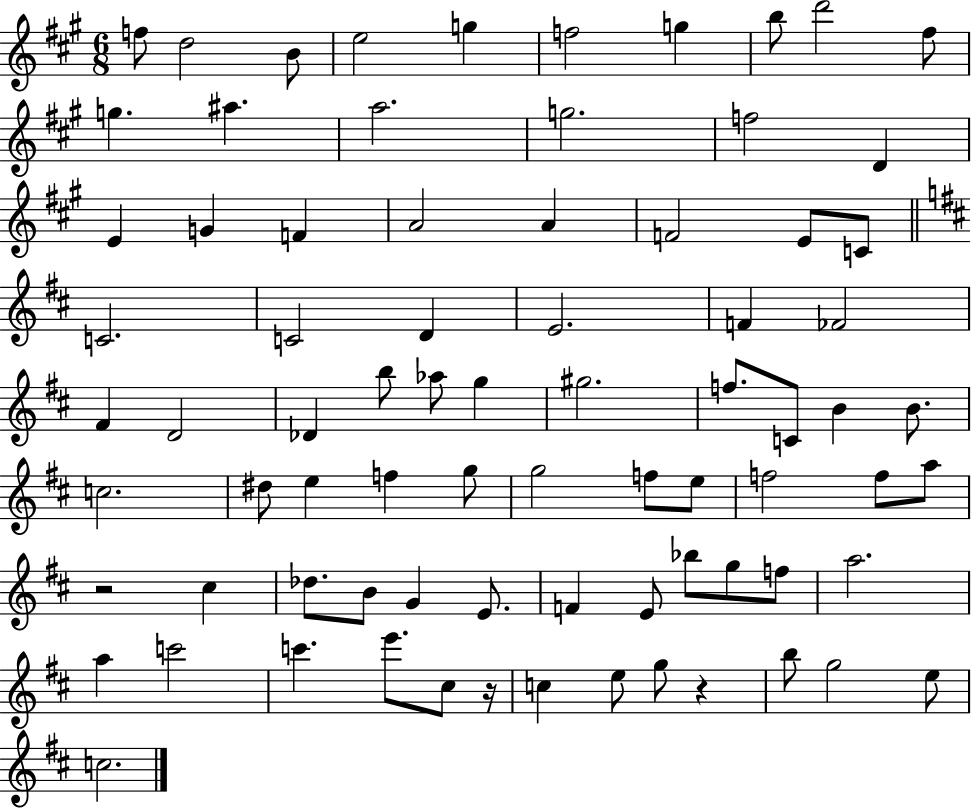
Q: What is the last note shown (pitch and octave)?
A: C5